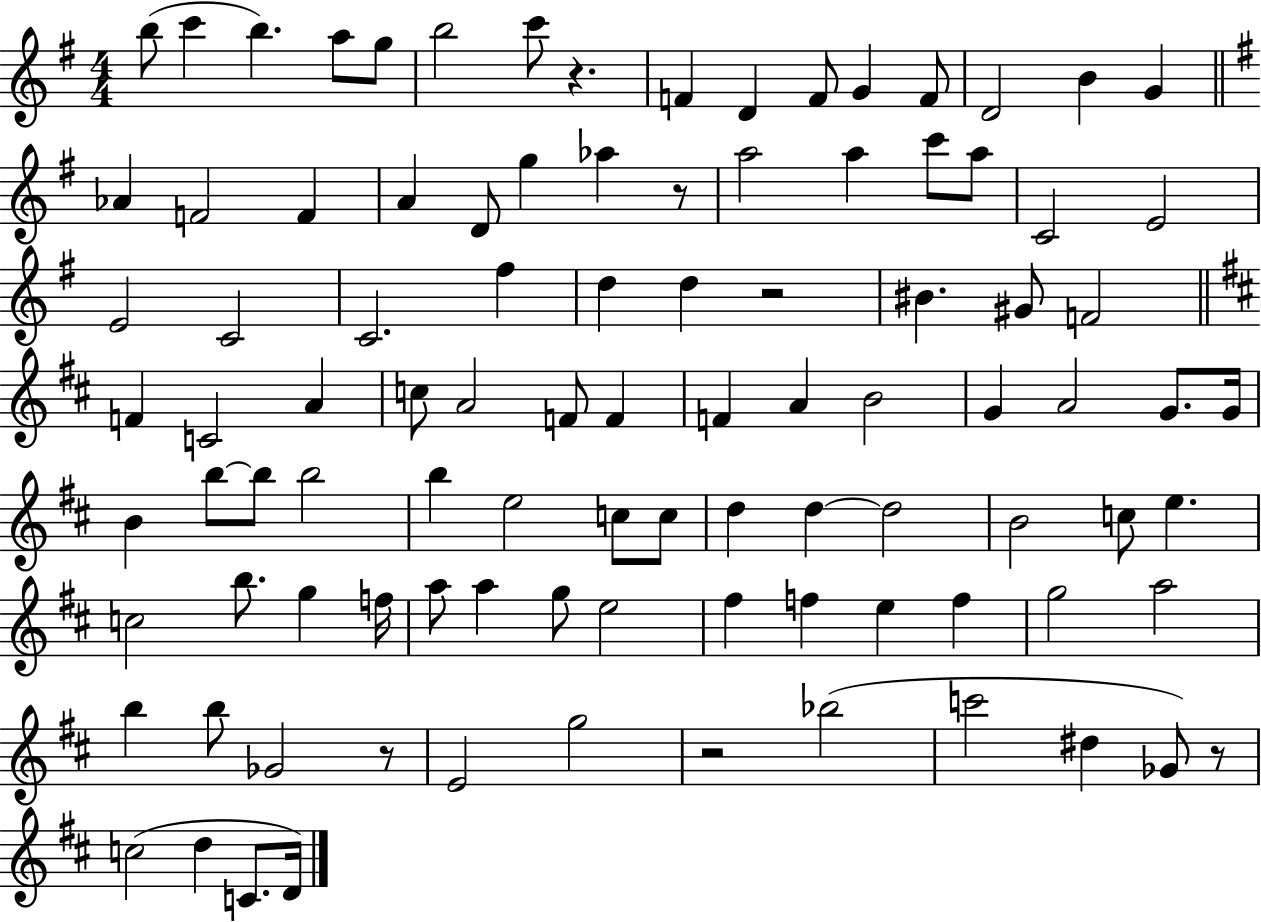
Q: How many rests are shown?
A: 6